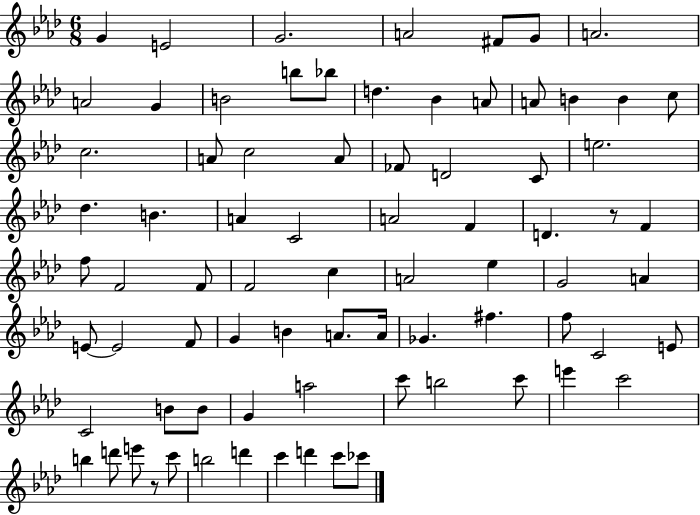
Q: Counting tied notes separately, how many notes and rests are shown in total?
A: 78